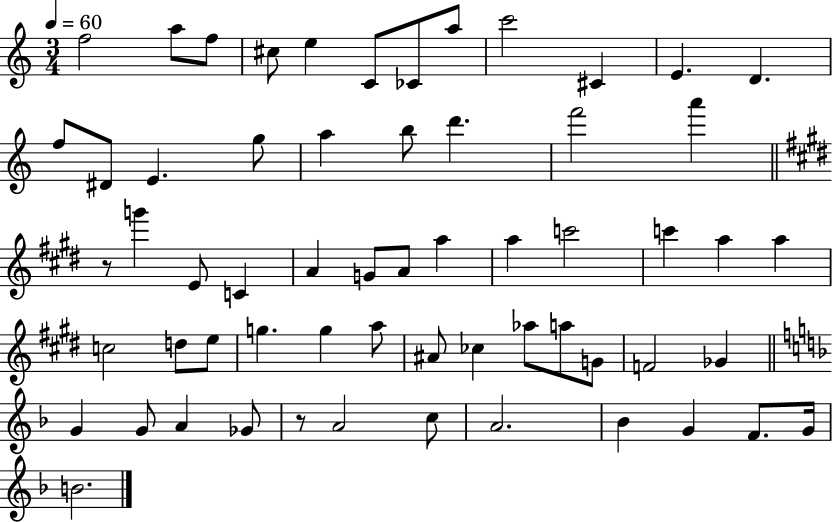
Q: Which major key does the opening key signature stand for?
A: C major